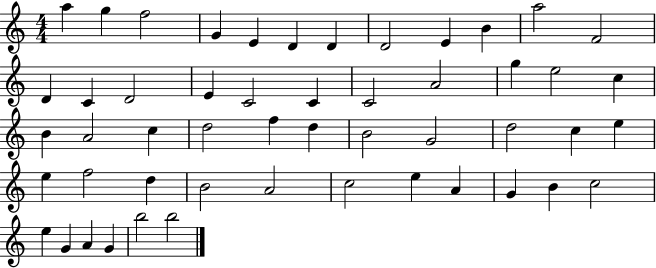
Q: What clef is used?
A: treble